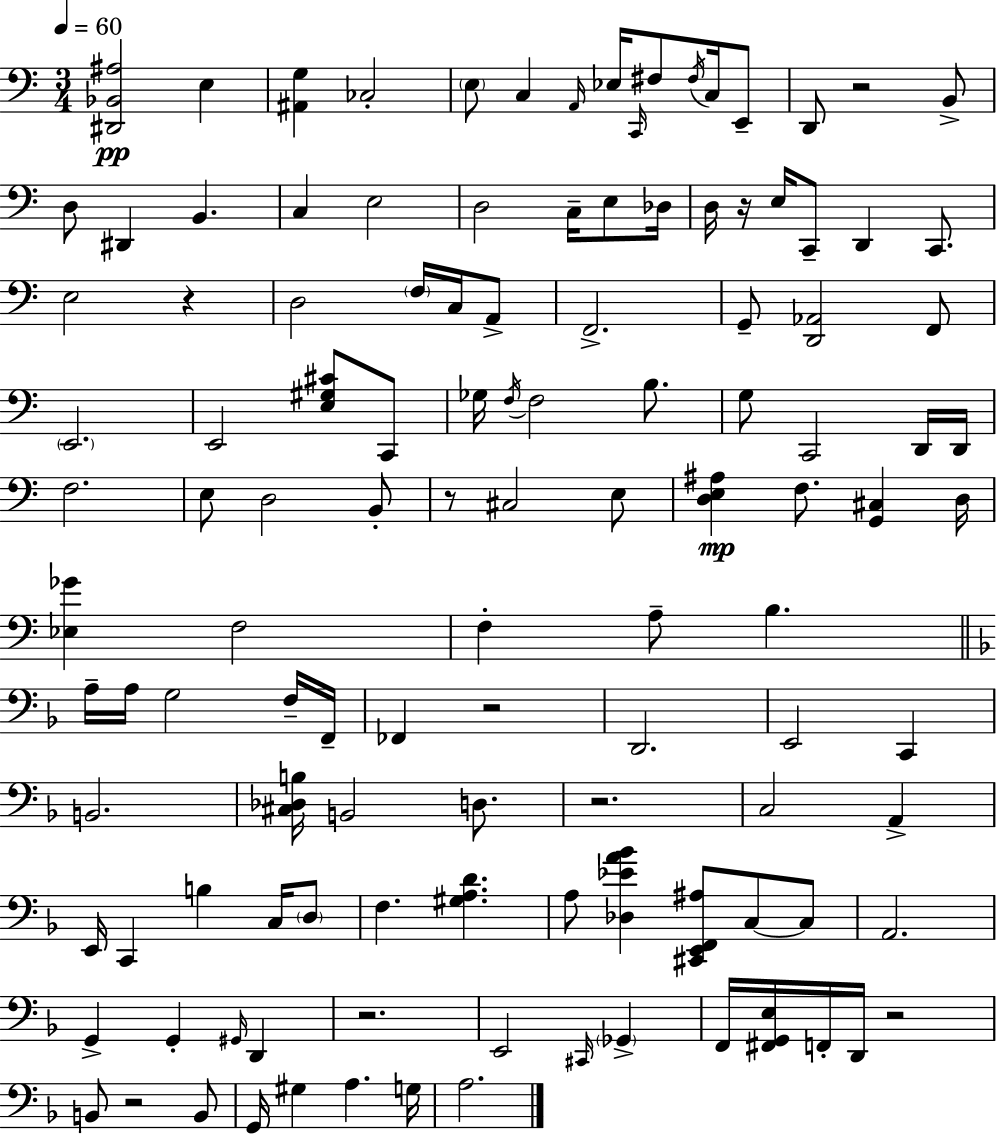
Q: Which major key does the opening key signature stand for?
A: C major